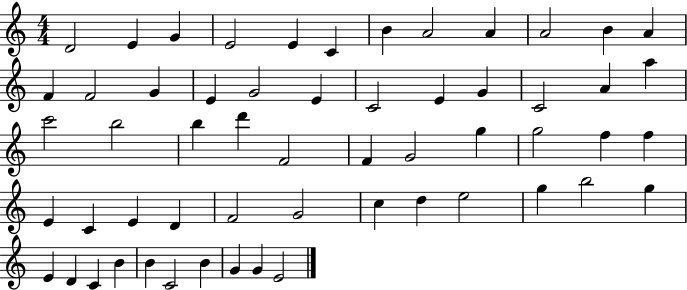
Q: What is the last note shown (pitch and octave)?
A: E4